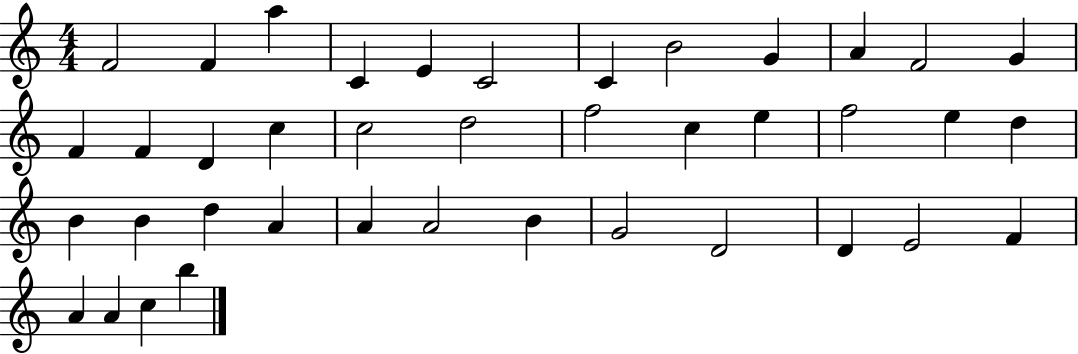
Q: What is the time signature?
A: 4/4